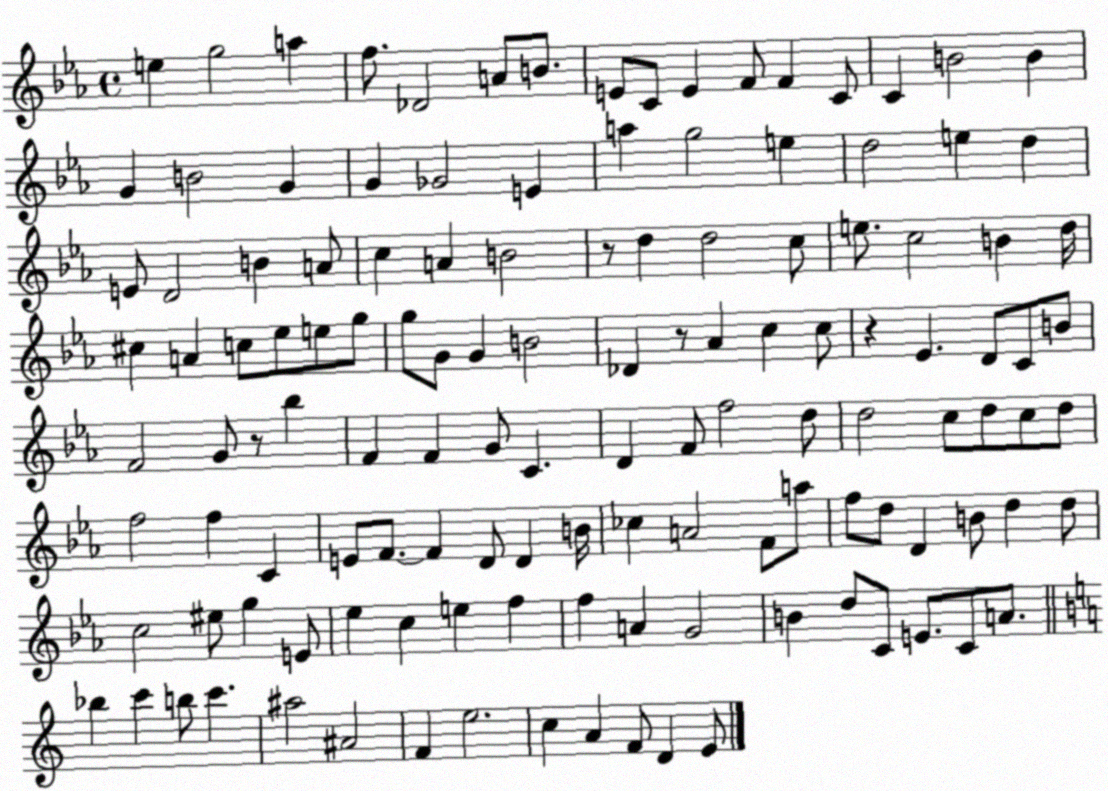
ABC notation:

X:1
T:
M:C
L:1/8
K:Eb
=e2 g4 =a2 | f3/2 _D4 =A =B3/2 | =E C =E2 F F2 C | C2 =B4 =B2 |
G2 =B4 G2 | G2 _G4 =E2 | =a2 g4 =e2 | d4 =e2 d2 |
=E D4 =B2 =A | c2 =A2 =B4 | z d2 d4 c | =e3/2 c4 =B2 d/2 |
^c2 =A2 =c e =e g | g G G2 =B4 | _D2 z A2 c2 c | z2 E3 D C =B |
F4 G z b2 | F2 F2 G C3 | D2 F f4 d | d4 c d c d |
f4 f2 C2 | =E F3/2- F2 D D2 =B/2 | _c2 =A4 F =a | f d D2 =B d2 d |
c4 ^e g2 =E | e2 c2 =e2 f2 | f2 =A2 G4 | =B2 d C =E3/2 C =A3/2 ||
K:C
_b2 c'2 =b c'3 | ^a4 ^A4 | F2 e6 | c2 A2 F D2 E |]